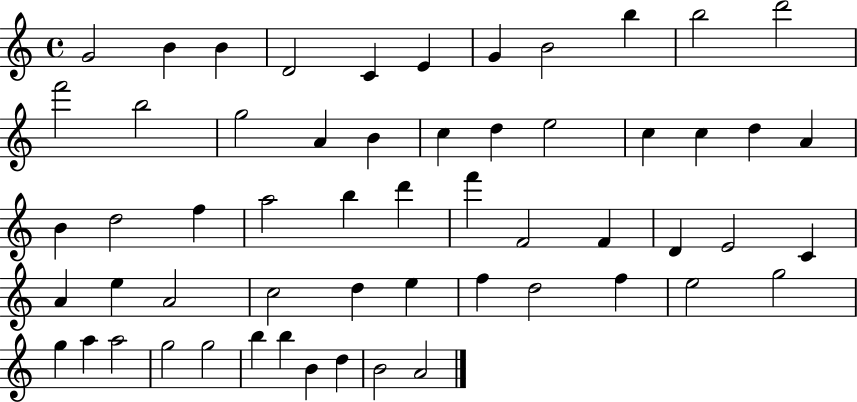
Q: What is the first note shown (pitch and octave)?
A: G4